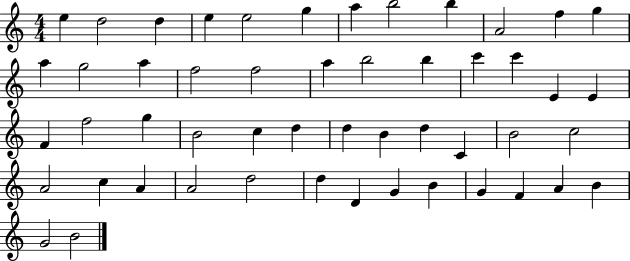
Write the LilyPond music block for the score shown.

{
  \clef treble
  \numericTimeSignature
  \time 4/4
  \key c \major
  e''4 d''2 d''4 | e''4 e''2 g''4 | a''4 b''2 b''4 | a'2 f''4 g''4 | \break a''4 g''2 a''4 | f''2 f''2 | a''4 b''2 b''4 | c'''4 c'''4 e'4 e'4 | \break f'4 f''2 g''4 | b'2 c''4 d''4 | d''4 b'4 d''4 c'4 | b'2 c''2 | \break a'2 c''4 a'4 | a'2 d''2 | d''4 d'4 g'4 b'4 | g'4 f'4 a'4 b'4 | \break g'2 b'2 | \bar "|."
}